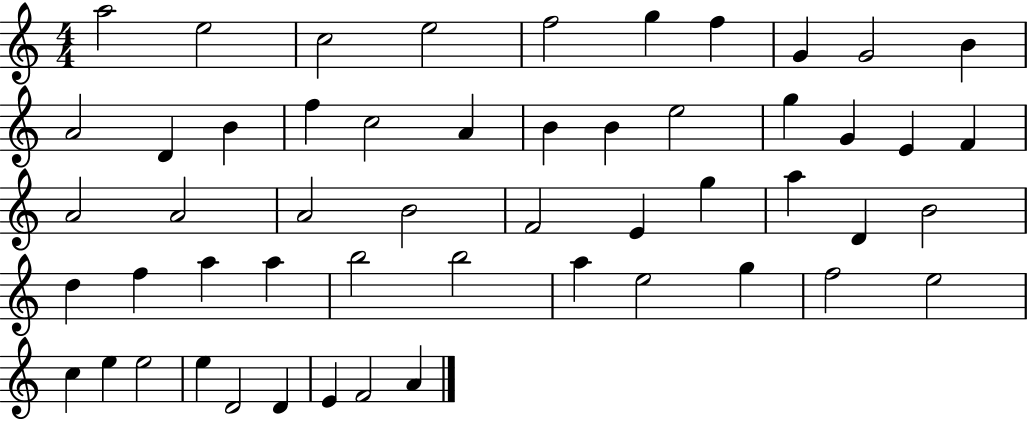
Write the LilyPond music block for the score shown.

{
  \clef treble
  \numericTimeSignature
  \time 4/4
  \key c \major
  a''2 e''2 | c''2 e''2 | f''2 g''4 f''4 | g'4 g'2 b'4 | \break a'2 d'4 b'4 | f''4 c''2 a'4 | b'4 b'4 e''2 | g''4 g'4 e'4 f'4 | \break a'2 a'2 | a'2 b'2 | f'2 e'4 g''4 | a''4 d'4 b'2 | \break d''4 f''4 a''4 a''4 | b''2 b''2 | a''4 e''2 g''4 | f''2 e''2 | \break c''4 e''4 e''2 | e''4 d'2 d'4 | e'4 f'2 a'4 | \bar "|."
}